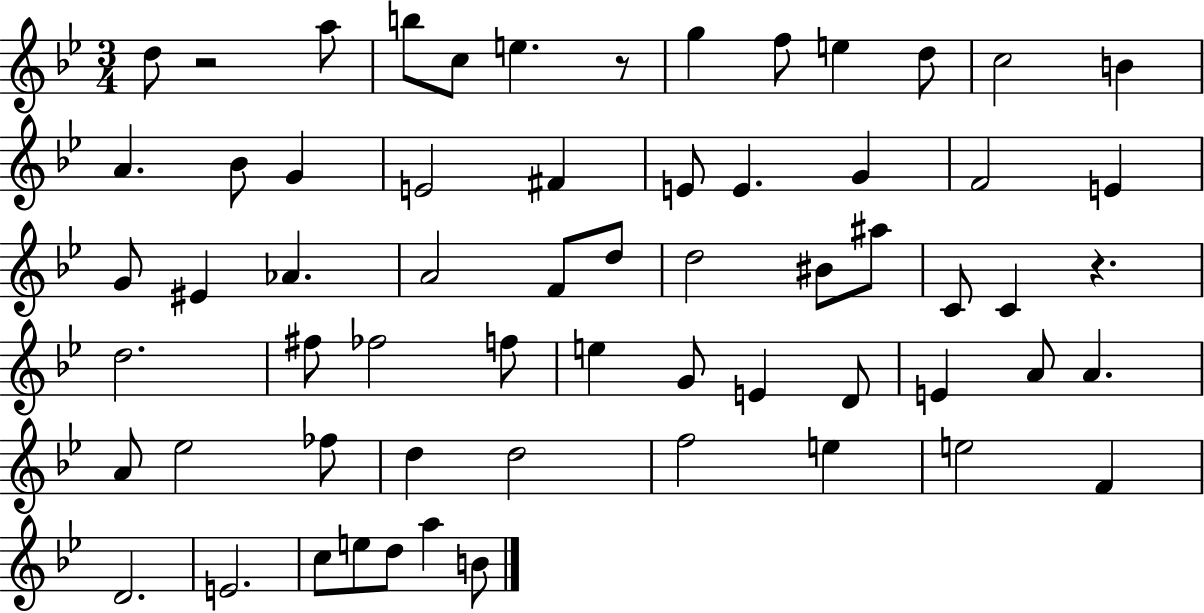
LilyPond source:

{
  \clef treble
  \numericTimeSignature
  \time 3/4
  \key bes \major
  d''8 r2 a''8 | b''8 c''8 e''4. r8 | g''4 f''8 e''4 d''8 | c''2 b'4 | \break a'4. bes'8 g'4 | e'2 fis'4 | e'8 e'4. g'4 | f'2 e'4 | \break g'8 eis'4 aes'4. | a'2 f'8 d''8 | d''2 bis'8 ais''8 | c'8 c'4 r4. | \break d''2. | fis''8 fes''2 f''8 | e''4 g'8 e'4 d'8 | e'4 a'8 a'4. | \break a'8 ees''2 fes''8 | d''4 d''2 | f''2 e''4 | e''2 f'4 | \break d'2. | e'2. | c''8 e''8 d''8 a''4 b'8 | \bar "|."
}